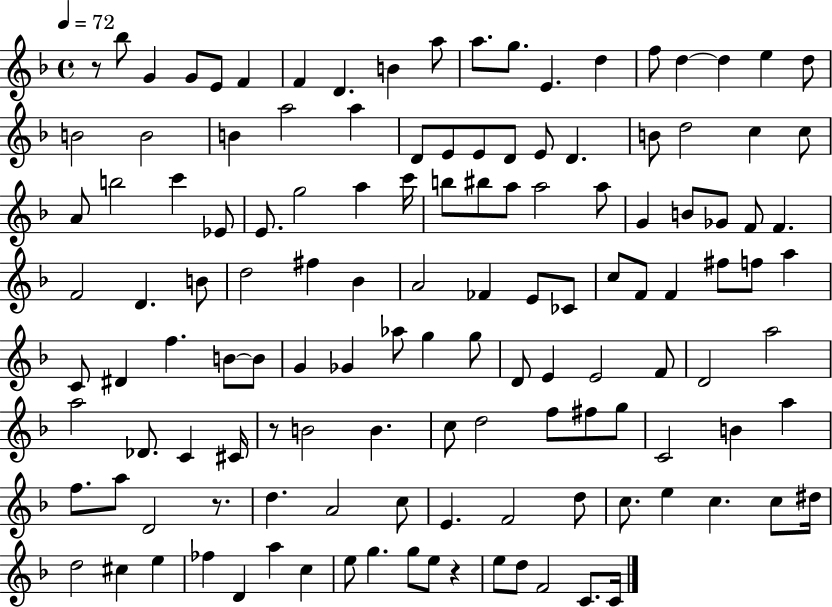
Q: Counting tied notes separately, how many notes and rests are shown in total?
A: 131